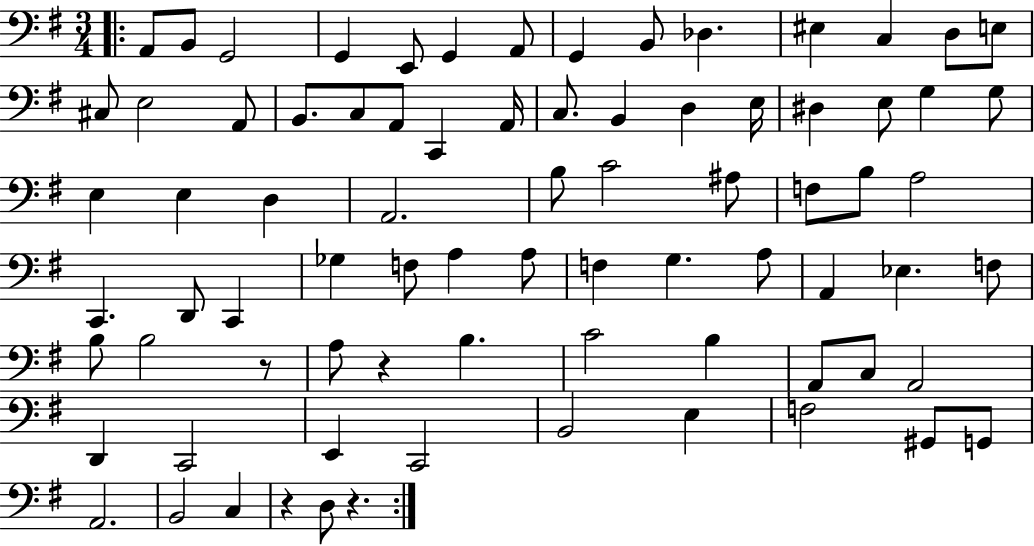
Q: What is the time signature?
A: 3/4